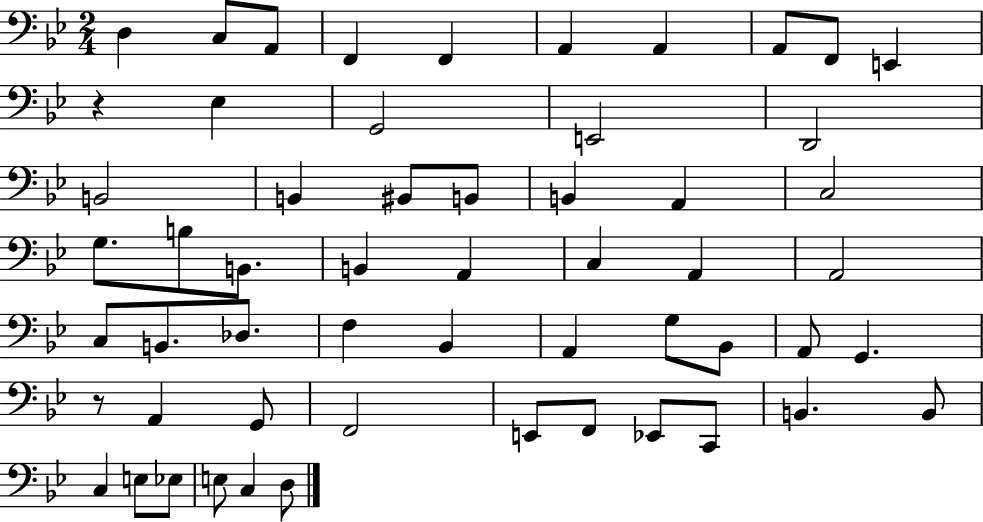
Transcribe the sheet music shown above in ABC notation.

X:1
T:
M:2/4
L:1/8
K:Bb clef=bass
D,2 C, A,, | F,,2 F,,2 | A,,2 A,,2 | A,, F,, =E,,2 |
z2 E,2 | G,,4 | =E,,4 | D,,4 |
=B,,4 | =B,,2 ^B,, =B,, | =B,,2 A,,2 | C,4 |
G,3/2 =B, =B,,3/2 | =B,,2 A,,2 | C,2 A,,2 | A,,4 |
C, =B,,3/2 _D,3/2 | F,2 B,,2 | A,,2 G, B,, | A,, G,,3 |
z A,,2 G,, | F,,4 | =E,, F,, _E,, C,, | =B,,3 =B,, |
C,2 =E, _E, | =E, C,2 D, |]